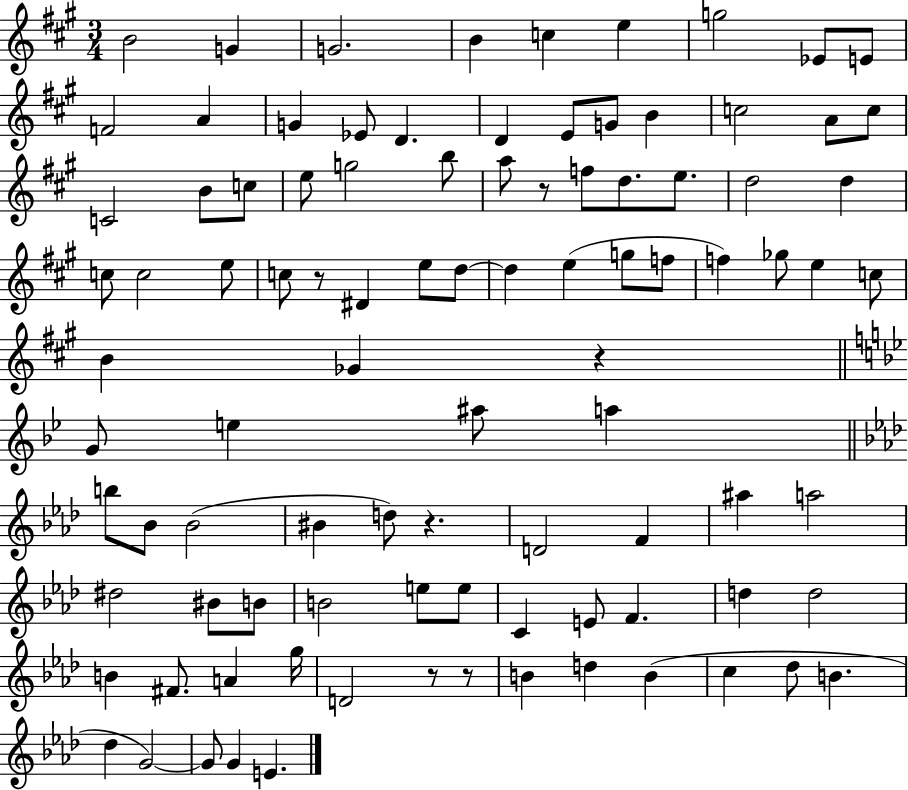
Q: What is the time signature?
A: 3/4